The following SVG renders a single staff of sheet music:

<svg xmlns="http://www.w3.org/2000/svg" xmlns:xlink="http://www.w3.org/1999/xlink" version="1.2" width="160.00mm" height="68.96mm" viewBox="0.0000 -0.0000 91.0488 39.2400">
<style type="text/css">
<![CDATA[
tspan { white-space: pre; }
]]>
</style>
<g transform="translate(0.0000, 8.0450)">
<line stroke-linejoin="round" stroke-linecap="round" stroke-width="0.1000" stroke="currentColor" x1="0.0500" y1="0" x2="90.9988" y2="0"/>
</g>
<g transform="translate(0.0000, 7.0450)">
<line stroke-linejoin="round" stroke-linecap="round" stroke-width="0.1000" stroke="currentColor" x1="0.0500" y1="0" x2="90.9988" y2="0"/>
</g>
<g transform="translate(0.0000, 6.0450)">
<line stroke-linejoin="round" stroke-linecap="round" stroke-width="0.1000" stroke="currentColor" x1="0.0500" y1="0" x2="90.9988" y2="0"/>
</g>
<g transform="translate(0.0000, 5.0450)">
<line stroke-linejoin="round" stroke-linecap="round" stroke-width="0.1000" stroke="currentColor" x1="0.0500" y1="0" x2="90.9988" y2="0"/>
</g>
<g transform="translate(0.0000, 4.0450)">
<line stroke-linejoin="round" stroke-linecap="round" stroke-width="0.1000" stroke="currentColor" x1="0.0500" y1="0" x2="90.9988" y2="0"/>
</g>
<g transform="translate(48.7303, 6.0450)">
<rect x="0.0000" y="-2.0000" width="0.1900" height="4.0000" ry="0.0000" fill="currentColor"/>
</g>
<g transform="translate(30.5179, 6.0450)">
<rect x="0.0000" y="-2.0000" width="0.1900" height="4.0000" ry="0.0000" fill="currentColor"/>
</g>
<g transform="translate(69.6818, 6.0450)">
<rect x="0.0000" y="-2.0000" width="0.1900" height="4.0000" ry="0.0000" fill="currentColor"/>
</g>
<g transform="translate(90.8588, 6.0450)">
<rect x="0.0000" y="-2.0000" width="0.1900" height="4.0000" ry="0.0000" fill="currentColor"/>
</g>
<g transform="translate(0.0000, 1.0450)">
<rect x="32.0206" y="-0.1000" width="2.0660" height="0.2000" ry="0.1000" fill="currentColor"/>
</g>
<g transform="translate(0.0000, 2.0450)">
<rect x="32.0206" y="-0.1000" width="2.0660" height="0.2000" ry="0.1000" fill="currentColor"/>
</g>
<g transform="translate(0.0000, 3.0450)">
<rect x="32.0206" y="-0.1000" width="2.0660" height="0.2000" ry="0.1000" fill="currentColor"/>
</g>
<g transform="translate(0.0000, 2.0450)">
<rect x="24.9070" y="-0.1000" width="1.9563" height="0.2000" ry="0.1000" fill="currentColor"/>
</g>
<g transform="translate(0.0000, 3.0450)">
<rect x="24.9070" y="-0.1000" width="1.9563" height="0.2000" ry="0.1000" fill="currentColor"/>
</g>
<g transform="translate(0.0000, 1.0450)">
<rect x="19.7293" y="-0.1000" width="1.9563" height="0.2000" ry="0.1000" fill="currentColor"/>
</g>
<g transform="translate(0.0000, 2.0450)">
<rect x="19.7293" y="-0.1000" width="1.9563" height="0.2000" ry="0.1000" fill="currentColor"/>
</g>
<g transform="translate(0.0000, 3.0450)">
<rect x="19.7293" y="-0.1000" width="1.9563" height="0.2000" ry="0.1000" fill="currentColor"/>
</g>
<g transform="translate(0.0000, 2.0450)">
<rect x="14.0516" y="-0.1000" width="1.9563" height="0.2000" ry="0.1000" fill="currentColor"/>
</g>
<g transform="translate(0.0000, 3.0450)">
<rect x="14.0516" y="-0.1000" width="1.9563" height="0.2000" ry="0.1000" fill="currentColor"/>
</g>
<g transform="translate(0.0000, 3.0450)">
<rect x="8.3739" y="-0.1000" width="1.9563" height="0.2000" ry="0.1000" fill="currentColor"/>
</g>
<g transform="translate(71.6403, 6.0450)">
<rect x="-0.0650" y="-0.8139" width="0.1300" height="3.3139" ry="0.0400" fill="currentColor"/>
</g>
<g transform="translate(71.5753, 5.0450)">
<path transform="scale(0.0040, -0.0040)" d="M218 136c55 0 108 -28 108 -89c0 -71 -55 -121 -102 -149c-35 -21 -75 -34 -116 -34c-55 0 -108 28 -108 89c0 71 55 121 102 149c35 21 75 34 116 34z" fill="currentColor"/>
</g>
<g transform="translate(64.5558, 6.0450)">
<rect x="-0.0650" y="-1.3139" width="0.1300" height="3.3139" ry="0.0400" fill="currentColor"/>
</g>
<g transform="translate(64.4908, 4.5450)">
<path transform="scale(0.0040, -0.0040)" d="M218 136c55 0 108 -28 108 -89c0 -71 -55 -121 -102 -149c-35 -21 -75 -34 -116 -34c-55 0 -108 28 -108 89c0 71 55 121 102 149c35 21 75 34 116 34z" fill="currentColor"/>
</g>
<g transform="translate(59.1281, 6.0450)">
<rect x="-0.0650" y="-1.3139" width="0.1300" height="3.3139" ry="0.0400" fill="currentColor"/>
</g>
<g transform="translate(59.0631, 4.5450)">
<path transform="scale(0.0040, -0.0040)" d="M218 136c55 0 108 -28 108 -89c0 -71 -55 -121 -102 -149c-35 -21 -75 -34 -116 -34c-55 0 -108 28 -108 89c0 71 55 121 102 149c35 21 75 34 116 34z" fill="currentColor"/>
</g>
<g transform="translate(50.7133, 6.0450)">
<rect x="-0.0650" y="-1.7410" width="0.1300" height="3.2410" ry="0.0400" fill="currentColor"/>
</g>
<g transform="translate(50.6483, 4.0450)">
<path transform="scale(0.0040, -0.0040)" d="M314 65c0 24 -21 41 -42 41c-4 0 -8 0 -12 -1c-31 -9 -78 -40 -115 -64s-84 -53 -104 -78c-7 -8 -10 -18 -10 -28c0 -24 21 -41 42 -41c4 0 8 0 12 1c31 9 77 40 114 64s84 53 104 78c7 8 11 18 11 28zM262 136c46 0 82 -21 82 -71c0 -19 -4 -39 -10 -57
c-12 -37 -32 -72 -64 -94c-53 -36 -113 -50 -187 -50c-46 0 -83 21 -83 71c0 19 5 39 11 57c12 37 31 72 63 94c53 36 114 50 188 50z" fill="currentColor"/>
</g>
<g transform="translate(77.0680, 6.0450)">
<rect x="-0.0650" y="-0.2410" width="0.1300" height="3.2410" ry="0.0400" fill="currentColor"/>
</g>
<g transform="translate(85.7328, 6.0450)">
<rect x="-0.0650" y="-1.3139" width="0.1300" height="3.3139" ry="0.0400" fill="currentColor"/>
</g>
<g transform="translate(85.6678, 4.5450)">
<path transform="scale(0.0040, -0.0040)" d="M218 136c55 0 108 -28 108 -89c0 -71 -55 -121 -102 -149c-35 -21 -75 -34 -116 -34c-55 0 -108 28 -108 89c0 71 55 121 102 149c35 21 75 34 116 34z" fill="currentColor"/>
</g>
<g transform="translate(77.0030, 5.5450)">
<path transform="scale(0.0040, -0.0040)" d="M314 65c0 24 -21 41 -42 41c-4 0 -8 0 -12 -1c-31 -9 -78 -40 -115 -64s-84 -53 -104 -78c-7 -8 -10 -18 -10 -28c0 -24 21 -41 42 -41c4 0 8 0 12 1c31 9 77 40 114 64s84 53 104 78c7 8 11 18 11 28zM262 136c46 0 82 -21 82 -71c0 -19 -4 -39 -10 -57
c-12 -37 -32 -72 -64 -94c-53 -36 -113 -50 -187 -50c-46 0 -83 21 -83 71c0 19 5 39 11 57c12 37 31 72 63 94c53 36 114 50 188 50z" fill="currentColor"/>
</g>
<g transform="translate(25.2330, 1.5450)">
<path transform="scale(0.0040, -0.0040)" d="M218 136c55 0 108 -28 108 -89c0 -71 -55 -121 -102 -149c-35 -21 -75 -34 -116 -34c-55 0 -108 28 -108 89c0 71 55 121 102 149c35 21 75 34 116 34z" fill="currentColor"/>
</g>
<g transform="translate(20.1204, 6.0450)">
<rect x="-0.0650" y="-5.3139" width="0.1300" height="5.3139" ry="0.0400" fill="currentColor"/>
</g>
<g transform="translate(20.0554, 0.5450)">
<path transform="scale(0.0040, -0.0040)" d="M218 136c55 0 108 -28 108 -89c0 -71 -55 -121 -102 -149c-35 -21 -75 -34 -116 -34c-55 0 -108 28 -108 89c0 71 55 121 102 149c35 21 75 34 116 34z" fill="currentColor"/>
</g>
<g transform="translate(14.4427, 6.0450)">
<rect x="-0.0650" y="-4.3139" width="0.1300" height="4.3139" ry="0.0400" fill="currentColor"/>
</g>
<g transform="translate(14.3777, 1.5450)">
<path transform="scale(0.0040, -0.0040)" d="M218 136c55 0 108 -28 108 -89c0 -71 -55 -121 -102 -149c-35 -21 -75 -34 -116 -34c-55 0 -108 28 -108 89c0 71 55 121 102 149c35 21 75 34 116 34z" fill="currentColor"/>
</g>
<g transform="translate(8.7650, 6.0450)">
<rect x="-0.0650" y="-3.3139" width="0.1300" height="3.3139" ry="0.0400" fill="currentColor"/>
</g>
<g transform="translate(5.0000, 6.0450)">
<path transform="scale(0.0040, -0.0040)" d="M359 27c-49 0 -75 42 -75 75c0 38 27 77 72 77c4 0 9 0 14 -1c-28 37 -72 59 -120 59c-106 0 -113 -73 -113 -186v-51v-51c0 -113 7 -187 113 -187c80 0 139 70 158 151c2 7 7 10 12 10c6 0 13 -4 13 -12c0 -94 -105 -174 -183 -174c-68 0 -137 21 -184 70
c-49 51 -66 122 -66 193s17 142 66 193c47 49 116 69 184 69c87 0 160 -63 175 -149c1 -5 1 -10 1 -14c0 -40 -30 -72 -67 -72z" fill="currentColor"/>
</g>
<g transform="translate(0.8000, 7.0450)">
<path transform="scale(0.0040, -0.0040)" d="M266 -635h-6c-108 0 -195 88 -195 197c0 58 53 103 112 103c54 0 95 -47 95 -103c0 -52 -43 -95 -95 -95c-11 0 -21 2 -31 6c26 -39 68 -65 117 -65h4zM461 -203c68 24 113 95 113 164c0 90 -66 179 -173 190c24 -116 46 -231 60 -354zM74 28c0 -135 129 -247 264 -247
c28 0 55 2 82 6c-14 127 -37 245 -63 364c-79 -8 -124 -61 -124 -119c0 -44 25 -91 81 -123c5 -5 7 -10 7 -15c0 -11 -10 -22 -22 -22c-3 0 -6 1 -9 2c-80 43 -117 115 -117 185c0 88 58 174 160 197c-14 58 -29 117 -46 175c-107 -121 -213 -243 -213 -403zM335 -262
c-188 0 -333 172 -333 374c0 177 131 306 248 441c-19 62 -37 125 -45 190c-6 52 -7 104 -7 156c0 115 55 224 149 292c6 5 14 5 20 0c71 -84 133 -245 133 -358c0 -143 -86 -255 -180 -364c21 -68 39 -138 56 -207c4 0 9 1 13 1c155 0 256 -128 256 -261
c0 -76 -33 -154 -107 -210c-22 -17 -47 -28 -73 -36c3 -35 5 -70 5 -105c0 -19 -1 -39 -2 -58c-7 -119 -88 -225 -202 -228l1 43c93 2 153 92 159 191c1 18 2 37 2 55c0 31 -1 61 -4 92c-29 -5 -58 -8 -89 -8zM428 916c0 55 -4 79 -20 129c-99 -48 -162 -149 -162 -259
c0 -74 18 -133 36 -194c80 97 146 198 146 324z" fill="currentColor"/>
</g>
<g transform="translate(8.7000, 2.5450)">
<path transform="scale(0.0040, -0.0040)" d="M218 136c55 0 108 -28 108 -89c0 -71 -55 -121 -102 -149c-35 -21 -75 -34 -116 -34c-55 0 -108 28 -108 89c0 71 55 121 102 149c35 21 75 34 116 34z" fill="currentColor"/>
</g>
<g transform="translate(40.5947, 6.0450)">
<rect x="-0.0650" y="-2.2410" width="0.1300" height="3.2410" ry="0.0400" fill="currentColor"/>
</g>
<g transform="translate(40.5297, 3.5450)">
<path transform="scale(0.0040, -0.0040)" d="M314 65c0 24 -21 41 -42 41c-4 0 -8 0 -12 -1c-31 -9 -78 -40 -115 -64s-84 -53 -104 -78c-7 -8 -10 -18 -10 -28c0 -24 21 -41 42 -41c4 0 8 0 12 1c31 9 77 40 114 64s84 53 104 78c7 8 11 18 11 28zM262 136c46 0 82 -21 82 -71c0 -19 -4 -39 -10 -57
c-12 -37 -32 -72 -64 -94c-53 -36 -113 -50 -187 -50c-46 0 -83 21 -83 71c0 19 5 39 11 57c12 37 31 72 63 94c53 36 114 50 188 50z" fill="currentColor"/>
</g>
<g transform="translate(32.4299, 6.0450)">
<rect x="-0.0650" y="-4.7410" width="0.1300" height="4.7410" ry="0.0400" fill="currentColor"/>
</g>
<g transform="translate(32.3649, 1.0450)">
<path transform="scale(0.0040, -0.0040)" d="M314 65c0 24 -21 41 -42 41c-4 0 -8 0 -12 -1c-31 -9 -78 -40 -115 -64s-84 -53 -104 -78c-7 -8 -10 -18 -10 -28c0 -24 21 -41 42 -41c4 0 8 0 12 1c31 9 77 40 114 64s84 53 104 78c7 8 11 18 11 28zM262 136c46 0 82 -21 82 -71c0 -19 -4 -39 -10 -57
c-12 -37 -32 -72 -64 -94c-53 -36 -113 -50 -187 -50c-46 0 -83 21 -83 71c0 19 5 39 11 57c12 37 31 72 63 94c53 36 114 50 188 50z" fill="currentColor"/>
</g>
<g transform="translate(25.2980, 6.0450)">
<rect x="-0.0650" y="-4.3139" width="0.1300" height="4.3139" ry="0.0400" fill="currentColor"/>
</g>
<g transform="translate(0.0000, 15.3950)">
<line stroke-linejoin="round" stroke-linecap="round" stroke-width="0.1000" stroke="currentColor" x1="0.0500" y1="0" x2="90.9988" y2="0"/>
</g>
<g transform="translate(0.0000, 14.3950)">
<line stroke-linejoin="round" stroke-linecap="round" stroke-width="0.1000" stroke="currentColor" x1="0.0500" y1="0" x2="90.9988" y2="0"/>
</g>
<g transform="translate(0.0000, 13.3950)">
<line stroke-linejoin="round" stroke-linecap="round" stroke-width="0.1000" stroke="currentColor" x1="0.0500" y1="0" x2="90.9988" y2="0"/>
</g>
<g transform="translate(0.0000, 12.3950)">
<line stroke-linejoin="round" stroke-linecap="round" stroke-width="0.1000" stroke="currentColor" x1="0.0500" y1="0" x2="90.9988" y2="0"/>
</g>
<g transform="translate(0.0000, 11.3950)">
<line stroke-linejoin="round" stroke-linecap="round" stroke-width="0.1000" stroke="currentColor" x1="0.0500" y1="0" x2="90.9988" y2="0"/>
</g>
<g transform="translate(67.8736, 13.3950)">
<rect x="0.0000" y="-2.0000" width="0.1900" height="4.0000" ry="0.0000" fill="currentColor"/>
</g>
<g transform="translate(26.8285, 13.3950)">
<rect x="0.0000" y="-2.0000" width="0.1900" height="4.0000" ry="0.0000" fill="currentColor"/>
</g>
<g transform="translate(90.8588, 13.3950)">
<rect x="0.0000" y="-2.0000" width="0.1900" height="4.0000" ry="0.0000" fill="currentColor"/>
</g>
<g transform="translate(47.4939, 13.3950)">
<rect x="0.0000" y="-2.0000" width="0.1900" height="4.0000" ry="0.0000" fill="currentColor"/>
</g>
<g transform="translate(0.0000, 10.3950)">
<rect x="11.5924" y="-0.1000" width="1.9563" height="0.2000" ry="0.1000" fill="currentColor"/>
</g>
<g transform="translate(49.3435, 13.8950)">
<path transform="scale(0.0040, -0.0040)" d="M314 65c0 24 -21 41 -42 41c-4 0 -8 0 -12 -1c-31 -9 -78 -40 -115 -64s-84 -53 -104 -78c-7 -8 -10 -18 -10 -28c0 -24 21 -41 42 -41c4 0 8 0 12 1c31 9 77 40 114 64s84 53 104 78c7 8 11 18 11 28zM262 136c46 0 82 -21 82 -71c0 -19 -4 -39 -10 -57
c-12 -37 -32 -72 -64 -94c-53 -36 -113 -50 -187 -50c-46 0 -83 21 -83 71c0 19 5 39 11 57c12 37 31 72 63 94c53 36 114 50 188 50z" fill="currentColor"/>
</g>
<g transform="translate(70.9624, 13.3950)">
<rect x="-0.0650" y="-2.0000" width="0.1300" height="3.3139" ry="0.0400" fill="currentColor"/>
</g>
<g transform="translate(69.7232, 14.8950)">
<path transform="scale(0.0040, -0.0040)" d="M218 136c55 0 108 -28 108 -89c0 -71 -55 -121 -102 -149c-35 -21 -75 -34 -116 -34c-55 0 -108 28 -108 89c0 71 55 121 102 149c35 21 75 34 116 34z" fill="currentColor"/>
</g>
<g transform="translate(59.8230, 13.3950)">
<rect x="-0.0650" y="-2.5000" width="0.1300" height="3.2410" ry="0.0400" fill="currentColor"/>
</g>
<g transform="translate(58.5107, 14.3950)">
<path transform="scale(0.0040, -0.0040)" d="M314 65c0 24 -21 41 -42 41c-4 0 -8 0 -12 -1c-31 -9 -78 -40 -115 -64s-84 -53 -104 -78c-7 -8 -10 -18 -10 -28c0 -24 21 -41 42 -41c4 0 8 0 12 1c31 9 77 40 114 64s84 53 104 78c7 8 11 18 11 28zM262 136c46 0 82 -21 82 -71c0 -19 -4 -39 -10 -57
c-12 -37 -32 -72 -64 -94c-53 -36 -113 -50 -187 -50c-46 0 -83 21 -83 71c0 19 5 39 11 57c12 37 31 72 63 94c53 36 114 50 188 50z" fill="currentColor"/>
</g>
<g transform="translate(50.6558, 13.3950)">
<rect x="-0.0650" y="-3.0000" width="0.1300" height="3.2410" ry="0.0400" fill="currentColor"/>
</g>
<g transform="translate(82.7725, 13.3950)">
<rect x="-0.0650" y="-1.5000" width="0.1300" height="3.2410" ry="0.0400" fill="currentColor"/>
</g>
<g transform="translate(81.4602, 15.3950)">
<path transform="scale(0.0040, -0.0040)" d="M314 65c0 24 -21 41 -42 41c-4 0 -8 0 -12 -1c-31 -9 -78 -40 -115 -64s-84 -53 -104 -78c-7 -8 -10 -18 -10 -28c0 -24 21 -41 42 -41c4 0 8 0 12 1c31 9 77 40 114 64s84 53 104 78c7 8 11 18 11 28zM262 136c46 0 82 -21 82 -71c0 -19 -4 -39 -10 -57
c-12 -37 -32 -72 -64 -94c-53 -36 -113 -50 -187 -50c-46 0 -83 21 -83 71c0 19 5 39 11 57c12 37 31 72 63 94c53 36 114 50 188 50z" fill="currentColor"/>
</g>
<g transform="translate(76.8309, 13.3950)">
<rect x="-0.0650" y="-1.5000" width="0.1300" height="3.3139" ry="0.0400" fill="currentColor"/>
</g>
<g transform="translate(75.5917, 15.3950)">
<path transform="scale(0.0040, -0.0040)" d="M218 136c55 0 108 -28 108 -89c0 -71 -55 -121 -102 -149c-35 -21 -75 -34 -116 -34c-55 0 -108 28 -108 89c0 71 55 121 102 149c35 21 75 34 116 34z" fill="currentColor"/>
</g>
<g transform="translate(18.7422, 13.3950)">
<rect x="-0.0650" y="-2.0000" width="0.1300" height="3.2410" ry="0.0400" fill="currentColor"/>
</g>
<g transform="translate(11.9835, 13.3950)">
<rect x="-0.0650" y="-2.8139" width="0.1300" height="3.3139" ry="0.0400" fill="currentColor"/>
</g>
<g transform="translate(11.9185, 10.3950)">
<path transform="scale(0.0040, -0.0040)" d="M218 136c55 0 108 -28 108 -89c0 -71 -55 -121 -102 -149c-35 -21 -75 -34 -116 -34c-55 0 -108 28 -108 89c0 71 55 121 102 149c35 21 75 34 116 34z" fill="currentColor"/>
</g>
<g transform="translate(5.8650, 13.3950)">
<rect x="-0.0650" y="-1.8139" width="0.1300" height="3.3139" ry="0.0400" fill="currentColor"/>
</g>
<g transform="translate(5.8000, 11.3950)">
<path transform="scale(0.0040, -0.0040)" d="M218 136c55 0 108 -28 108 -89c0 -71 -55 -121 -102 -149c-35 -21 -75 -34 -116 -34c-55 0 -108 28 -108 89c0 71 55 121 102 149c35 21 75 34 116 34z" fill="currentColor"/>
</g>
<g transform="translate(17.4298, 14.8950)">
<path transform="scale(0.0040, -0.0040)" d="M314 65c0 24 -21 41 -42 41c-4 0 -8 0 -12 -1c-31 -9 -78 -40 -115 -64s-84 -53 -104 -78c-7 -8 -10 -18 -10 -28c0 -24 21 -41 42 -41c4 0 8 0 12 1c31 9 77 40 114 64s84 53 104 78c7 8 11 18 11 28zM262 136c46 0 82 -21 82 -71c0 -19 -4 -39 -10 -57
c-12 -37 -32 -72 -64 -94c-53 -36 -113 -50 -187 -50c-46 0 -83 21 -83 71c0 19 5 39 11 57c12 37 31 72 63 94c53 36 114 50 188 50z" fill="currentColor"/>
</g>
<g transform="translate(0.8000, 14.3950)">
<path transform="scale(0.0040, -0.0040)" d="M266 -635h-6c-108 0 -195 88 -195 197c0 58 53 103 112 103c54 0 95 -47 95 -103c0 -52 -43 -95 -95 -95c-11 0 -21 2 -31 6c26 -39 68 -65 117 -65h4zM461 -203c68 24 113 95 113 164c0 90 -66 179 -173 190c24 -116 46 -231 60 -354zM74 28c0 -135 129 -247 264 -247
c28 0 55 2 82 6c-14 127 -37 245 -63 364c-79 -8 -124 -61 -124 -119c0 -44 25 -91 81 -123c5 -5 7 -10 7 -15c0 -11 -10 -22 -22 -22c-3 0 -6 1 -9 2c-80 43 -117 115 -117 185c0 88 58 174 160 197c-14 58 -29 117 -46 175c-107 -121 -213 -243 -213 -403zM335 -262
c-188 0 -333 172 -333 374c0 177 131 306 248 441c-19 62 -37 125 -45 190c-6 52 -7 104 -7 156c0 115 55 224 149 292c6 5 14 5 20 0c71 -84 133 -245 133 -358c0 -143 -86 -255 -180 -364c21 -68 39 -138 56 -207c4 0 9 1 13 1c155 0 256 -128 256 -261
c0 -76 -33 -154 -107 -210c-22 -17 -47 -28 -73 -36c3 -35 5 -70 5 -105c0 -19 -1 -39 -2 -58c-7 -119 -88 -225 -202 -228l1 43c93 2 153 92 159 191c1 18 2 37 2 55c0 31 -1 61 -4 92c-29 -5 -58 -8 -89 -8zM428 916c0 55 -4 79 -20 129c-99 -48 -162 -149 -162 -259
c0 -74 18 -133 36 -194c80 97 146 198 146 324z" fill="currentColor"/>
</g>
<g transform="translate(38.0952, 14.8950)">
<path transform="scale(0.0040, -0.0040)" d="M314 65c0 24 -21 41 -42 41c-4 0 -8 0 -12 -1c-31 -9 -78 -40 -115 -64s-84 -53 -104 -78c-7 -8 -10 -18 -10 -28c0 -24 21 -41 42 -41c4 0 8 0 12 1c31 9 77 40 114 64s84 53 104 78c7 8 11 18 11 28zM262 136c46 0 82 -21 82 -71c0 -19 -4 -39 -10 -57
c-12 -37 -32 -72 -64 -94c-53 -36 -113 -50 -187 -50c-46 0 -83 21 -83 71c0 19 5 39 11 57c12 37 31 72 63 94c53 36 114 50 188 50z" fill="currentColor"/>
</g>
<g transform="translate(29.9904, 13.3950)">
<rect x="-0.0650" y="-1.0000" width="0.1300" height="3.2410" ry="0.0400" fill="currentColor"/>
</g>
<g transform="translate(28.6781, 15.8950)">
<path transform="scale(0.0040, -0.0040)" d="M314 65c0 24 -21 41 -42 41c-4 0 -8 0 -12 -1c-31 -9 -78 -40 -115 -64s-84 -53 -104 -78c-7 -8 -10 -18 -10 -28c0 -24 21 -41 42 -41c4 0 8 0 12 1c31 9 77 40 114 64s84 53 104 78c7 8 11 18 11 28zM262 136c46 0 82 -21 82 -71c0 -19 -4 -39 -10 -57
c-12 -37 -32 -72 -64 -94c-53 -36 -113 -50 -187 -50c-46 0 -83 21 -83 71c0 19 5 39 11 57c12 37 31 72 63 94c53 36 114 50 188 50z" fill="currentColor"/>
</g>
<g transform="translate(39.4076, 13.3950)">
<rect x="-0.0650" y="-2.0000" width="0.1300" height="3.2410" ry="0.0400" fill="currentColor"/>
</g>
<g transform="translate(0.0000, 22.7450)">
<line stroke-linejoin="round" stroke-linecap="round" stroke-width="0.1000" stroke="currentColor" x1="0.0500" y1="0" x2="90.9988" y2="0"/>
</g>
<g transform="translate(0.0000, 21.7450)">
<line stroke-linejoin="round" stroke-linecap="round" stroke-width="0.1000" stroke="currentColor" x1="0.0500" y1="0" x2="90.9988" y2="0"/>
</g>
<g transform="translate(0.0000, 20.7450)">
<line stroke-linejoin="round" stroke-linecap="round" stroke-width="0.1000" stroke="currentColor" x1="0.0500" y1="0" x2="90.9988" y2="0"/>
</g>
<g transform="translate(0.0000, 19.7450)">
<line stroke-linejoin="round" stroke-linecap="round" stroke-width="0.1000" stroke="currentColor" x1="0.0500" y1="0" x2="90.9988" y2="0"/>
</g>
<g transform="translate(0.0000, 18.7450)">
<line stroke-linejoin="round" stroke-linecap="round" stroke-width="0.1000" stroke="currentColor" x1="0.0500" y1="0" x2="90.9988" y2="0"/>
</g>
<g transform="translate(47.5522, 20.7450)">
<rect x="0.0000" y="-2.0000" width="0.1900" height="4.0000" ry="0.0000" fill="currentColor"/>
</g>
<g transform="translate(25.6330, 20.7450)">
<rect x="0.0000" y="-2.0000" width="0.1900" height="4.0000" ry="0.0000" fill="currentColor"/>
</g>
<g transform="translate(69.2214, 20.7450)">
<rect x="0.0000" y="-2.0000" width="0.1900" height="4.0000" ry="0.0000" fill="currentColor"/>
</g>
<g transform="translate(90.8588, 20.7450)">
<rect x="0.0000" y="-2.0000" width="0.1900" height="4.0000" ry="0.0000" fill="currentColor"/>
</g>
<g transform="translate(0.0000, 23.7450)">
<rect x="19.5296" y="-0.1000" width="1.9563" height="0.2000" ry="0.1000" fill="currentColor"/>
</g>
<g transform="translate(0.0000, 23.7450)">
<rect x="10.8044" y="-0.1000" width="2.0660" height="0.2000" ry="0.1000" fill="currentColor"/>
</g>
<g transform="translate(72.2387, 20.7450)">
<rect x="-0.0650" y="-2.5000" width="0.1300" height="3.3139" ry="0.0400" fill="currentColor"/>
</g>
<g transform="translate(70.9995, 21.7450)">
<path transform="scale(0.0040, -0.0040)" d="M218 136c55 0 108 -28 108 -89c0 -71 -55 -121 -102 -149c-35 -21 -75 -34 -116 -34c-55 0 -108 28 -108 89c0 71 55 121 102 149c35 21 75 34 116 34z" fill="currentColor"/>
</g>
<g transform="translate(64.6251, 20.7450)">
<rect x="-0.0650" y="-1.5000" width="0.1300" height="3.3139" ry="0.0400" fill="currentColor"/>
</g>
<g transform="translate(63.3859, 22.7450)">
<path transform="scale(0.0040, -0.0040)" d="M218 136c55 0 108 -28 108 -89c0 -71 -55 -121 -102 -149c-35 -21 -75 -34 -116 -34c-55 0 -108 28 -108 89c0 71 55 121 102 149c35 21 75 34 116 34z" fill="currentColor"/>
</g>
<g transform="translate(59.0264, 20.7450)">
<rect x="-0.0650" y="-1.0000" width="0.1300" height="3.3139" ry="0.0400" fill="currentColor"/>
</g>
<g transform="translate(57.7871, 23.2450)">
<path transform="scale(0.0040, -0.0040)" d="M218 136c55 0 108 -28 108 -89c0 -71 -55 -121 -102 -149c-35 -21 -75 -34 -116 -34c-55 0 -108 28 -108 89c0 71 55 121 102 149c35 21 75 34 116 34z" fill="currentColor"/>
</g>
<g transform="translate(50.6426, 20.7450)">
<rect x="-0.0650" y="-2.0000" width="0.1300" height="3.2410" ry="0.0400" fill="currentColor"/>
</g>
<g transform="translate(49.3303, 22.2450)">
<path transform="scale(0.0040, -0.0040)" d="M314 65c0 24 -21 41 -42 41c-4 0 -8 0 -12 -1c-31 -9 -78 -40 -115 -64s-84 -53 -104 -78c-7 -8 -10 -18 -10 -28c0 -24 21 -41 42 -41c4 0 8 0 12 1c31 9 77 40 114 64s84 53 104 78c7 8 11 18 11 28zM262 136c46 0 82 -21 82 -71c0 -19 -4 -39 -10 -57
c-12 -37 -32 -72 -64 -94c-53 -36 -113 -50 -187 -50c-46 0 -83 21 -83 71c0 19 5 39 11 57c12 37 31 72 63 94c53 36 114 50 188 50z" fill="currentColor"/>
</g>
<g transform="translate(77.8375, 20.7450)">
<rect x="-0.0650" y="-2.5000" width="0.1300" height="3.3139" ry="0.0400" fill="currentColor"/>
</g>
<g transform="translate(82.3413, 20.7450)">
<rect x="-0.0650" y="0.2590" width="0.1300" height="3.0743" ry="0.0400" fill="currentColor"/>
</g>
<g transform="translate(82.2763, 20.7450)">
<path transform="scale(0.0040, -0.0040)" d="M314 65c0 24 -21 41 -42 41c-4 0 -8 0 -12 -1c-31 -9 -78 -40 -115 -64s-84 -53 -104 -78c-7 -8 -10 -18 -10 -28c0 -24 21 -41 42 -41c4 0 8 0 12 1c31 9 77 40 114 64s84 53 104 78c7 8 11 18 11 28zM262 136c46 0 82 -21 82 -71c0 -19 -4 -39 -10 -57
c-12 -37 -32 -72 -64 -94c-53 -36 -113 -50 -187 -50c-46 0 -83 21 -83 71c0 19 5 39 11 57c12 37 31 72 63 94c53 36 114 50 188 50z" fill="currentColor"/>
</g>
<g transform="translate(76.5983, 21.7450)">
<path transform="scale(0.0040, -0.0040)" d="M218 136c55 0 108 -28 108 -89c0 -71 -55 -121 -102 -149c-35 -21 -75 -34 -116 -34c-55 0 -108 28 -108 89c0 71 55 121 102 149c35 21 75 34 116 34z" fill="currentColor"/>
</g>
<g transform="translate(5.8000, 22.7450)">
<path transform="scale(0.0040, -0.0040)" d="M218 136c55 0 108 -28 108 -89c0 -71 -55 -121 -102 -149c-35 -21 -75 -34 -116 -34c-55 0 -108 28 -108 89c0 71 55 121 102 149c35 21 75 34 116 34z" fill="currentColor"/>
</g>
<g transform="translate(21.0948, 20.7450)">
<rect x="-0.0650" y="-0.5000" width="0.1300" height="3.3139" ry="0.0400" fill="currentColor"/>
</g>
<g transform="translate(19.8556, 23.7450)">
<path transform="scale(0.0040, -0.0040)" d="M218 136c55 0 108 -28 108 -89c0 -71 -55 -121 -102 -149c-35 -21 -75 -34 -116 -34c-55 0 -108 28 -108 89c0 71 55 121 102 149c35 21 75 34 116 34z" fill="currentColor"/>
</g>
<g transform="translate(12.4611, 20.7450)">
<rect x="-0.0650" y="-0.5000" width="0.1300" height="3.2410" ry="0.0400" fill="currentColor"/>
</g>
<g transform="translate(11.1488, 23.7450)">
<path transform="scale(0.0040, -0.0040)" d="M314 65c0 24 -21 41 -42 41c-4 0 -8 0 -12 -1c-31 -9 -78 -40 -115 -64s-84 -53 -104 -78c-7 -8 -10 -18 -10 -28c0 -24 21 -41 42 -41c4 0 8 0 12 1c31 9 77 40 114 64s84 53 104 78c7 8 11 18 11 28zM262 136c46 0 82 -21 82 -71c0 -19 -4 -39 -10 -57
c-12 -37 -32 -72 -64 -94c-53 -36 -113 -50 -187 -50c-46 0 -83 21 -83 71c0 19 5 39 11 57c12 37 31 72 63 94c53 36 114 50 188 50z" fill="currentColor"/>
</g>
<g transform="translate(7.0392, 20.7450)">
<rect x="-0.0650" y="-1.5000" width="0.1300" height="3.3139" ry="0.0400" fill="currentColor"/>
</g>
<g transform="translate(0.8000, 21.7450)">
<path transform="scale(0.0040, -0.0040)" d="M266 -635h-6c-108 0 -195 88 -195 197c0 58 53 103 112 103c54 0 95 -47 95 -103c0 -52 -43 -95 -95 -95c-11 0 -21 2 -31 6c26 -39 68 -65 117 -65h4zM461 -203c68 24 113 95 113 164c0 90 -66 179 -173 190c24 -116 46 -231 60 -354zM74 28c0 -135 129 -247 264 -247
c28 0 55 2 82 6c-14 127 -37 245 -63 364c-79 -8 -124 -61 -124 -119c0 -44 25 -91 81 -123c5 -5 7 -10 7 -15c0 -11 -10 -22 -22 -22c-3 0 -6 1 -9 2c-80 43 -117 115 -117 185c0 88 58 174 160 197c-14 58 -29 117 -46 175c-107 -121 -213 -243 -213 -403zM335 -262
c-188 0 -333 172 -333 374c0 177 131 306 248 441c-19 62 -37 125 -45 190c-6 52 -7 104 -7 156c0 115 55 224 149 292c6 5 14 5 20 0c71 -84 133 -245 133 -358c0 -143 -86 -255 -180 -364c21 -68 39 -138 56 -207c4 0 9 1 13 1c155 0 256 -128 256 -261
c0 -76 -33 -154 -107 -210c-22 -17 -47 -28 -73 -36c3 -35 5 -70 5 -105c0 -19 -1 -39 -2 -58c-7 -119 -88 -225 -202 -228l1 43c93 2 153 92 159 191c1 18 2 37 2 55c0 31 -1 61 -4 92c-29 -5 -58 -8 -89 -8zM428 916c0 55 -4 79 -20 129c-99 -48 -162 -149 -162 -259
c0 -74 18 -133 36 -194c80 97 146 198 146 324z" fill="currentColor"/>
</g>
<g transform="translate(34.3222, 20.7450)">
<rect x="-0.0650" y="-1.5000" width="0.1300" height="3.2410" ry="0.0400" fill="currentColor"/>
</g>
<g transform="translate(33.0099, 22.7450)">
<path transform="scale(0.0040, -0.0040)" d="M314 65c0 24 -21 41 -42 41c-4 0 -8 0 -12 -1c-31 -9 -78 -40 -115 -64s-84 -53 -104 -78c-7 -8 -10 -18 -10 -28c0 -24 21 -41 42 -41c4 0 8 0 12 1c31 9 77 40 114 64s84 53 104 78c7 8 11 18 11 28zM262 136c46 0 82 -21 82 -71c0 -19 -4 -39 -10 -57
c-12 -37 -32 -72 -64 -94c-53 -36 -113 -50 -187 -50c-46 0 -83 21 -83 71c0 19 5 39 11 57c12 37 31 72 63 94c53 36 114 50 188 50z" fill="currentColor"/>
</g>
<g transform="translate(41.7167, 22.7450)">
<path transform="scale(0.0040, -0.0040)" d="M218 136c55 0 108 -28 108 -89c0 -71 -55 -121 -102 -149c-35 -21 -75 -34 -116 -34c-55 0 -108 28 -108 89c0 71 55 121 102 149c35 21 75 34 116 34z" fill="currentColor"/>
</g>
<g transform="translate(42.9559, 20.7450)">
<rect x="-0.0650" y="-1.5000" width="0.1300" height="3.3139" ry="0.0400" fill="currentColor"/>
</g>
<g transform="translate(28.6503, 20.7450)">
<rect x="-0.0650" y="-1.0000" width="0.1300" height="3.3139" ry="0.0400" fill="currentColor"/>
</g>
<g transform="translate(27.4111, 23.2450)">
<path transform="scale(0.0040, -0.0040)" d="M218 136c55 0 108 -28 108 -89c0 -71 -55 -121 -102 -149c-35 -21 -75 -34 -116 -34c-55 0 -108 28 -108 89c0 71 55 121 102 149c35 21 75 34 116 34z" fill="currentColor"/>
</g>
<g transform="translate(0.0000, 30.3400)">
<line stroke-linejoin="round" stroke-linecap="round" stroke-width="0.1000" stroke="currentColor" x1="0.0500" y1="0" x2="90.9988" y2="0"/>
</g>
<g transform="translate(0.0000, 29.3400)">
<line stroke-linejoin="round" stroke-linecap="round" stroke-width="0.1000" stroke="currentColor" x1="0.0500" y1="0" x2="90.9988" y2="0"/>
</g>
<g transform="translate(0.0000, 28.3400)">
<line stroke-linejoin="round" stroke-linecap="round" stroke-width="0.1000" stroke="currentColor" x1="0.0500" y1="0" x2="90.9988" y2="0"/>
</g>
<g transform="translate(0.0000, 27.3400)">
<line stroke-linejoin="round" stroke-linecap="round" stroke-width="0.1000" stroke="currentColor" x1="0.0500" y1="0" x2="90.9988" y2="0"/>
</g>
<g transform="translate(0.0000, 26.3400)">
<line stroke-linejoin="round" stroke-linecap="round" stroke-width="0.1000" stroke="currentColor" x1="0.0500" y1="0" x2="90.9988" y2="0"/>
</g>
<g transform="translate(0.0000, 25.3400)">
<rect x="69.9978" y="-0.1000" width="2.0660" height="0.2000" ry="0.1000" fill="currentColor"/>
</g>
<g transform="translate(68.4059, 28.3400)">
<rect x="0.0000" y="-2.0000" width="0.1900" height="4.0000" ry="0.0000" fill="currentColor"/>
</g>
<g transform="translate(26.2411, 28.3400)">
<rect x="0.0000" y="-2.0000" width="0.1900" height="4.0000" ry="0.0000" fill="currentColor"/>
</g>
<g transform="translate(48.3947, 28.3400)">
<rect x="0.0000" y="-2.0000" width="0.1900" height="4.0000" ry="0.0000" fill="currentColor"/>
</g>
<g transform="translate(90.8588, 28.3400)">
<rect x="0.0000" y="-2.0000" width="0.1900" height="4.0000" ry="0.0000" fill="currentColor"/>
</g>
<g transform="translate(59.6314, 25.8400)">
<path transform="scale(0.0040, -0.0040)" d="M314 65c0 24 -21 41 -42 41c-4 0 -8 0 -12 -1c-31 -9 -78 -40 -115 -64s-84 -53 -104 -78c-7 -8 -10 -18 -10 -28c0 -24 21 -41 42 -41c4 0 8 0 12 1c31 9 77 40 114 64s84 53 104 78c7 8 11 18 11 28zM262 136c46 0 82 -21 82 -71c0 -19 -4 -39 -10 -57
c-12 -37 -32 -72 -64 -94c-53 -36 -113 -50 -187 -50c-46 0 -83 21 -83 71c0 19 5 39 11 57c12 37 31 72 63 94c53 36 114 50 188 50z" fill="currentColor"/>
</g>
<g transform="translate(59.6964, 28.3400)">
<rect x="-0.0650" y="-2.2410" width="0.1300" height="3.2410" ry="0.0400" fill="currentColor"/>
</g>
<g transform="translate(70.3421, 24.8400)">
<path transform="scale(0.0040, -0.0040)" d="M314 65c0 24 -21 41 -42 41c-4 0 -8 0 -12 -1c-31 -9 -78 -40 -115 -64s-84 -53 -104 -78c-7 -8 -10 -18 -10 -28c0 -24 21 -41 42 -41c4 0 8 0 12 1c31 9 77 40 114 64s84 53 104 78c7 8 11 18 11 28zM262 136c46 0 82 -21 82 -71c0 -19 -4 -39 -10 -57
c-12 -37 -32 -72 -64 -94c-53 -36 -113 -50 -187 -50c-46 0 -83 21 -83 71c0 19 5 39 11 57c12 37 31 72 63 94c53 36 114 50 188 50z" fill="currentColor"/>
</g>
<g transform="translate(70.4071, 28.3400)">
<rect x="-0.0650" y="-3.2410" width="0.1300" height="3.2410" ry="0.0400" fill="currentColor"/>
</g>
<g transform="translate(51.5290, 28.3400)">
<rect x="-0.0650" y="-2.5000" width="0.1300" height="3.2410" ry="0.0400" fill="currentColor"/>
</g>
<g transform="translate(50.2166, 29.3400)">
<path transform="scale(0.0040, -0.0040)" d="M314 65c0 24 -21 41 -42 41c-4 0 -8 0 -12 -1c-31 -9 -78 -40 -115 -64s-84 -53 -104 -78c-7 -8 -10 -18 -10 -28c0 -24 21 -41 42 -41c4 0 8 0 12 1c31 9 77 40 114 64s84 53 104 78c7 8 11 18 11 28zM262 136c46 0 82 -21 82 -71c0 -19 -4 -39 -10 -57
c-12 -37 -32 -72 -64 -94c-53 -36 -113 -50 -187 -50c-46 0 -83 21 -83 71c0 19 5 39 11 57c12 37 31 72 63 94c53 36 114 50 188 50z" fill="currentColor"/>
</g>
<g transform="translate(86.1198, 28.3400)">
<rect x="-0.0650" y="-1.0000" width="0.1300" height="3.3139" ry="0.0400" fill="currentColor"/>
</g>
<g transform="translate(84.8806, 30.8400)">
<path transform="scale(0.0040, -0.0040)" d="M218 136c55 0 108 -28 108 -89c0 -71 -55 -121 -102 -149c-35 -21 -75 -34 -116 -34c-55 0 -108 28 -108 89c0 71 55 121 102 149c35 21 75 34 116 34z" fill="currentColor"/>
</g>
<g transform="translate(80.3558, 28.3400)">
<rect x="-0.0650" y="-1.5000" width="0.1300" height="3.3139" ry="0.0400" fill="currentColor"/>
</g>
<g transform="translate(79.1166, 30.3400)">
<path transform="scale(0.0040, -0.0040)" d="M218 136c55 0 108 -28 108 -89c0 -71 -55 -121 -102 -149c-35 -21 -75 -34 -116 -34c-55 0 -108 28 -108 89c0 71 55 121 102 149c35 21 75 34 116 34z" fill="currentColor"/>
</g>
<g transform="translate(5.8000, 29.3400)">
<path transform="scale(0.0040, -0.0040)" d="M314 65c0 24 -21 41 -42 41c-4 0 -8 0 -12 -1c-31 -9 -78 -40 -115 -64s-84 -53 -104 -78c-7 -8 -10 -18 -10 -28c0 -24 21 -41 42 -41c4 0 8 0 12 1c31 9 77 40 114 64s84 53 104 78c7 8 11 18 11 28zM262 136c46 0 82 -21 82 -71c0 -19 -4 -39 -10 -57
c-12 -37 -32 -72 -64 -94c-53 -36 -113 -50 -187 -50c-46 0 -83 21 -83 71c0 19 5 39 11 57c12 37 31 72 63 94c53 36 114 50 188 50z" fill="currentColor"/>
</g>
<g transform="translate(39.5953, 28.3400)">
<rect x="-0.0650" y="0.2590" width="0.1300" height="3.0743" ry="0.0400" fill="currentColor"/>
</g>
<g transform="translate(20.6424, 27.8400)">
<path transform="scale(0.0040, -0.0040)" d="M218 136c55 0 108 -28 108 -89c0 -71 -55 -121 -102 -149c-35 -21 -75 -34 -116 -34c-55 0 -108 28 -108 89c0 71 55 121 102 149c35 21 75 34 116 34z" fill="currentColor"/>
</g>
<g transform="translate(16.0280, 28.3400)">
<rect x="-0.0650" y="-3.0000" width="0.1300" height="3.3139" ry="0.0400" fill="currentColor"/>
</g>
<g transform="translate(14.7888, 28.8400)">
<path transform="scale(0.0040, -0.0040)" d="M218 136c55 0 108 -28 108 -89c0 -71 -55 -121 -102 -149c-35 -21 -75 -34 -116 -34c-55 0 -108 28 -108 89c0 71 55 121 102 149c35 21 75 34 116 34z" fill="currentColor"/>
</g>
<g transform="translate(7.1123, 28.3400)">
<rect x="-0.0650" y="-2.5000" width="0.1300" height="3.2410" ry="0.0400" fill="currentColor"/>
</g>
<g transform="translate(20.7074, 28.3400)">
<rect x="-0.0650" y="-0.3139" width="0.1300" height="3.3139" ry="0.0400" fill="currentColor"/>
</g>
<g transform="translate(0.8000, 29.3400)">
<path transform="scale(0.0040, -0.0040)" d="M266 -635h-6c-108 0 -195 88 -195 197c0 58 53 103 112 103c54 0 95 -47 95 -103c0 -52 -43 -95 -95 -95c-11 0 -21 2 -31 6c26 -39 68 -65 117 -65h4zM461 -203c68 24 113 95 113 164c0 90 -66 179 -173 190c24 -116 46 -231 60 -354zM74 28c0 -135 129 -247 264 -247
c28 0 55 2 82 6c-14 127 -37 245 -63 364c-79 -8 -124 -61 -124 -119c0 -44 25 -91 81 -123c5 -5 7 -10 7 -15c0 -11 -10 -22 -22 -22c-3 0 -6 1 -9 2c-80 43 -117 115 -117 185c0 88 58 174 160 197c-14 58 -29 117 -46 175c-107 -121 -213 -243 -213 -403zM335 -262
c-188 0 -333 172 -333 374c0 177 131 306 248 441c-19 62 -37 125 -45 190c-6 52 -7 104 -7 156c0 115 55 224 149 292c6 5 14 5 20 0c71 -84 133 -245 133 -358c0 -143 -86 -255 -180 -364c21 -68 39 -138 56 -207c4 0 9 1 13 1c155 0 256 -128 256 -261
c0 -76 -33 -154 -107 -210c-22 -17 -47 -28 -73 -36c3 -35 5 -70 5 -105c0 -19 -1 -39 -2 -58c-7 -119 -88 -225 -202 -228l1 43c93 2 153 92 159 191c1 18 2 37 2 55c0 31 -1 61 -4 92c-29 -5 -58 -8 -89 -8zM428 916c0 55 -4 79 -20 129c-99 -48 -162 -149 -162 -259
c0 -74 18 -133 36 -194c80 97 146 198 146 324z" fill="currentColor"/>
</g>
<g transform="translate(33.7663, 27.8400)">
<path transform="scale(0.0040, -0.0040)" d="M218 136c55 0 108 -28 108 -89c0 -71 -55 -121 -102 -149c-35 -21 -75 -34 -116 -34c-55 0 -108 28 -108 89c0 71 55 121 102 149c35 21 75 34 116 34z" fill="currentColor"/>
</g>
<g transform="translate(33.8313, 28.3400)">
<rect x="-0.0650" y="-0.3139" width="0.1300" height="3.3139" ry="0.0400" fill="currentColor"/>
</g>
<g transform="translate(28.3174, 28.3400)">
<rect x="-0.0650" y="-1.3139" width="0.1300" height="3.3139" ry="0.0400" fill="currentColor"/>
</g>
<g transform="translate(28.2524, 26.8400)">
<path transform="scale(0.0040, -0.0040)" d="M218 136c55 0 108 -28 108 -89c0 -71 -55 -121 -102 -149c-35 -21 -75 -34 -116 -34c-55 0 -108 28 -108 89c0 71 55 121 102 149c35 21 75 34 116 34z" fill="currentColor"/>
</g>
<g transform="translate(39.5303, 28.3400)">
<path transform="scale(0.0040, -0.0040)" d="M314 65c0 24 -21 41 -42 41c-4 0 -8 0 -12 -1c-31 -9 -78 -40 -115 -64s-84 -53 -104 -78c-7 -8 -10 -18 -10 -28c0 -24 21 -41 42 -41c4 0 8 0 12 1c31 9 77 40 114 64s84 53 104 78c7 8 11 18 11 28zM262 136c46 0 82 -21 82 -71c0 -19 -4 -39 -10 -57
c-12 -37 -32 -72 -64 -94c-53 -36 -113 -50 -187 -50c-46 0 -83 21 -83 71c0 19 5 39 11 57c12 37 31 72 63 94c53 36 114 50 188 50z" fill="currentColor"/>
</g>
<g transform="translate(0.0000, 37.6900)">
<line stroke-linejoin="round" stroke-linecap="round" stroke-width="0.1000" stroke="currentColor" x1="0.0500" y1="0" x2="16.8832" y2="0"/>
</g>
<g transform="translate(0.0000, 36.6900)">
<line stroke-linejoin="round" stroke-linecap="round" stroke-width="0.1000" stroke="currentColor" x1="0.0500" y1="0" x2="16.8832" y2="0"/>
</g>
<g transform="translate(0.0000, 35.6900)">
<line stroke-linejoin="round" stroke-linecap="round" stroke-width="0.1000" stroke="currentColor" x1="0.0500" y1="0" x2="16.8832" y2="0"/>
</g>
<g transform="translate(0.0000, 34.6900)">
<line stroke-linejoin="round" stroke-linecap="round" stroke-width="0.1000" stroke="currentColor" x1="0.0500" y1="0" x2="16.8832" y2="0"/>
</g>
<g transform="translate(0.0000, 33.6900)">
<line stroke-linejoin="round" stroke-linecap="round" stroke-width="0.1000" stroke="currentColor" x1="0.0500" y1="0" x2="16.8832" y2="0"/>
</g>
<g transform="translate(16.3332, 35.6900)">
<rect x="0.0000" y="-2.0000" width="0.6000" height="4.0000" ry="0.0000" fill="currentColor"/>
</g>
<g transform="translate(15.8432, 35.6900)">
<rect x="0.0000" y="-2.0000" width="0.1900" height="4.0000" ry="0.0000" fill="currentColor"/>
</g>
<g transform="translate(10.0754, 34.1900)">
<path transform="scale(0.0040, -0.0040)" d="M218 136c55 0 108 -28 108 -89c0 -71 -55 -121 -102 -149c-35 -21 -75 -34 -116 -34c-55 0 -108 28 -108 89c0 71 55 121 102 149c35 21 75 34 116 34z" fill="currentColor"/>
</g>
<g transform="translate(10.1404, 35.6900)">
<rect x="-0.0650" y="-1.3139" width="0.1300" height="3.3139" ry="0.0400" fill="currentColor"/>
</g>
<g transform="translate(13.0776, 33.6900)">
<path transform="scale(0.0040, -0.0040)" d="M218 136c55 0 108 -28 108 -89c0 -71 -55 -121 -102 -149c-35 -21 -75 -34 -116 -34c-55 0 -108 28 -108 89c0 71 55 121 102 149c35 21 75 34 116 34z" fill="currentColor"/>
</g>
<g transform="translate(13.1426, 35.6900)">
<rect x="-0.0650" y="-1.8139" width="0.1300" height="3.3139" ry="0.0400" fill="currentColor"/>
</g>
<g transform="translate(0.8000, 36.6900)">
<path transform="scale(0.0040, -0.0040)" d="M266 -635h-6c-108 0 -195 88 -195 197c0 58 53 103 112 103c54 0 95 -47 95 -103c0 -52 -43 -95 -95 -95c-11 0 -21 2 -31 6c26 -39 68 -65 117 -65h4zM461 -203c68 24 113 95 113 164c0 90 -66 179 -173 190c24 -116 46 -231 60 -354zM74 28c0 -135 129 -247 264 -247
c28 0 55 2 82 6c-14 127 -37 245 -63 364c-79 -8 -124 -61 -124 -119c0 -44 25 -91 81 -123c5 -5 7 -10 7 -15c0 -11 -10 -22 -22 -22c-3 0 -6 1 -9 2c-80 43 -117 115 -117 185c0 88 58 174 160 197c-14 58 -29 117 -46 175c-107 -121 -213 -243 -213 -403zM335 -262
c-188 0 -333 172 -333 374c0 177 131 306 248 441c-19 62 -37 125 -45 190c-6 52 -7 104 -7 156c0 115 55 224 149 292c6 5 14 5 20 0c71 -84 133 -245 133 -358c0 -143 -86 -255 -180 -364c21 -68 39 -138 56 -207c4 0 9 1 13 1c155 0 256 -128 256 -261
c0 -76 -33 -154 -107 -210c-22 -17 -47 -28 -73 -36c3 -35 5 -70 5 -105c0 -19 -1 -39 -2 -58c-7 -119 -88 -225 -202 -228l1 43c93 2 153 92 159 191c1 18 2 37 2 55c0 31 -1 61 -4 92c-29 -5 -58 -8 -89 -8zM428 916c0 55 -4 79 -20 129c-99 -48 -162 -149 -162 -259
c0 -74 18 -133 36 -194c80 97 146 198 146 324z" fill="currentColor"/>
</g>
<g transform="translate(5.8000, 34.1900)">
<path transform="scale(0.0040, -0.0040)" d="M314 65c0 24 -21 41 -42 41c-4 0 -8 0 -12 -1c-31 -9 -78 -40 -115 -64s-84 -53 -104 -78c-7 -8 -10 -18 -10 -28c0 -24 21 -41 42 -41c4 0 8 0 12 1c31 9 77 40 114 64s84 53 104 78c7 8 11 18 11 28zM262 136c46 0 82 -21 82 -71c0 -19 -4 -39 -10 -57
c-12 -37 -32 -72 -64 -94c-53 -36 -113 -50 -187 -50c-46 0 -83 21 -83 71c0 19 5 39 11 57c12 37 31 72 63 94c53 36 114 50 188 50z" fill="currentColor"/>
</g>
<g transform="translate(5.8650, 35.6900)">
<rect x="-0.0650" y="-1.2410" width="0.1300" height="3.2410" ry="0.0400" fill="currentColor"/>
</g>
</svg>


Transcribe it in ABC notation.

X:1
T:
M:C
L:1/8
K:C
b2 d'2 f'2 d'2 | e'4 g4 | f4 e2 e2 | d2 c4 e2 |
f2 a2 F4 | D4 F4 | A4 G4 | F2 E2 E4 |
E2 C4 C2 | D2 E4 E2 | F4 D2 E2 | G2 G2 B4 |
G4 A2 c2 | e2 c2 B4 | G4 g4 | b4 E2 D2 |
e4 e2 f2 |]